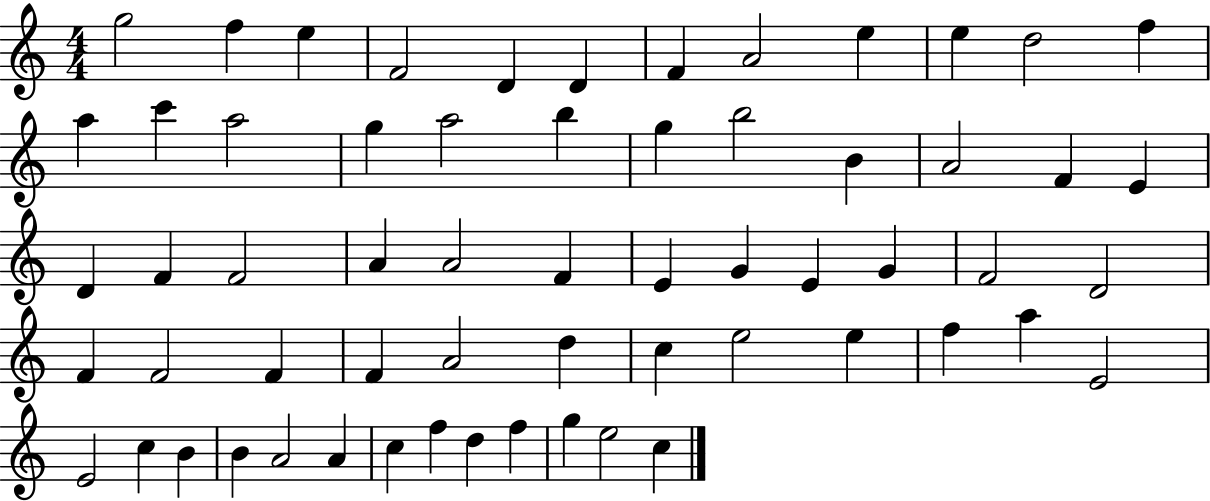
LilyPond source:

{
  \clef treble
  \numericTimeSignature
  \time 4/4
  \key c \major
  g''2 f''4 e''4 | f'2 d'4 d'4 | f'4 a'2 e''4 | e''4 d''2 f''4 | \break a''4 c'''4 a''2 | g''4 a''2 b''4 | g''4 b''2 b'4 | a'2 f'4 e'4 | \break d'4 f'4 f'2 | a'4 a'2 f'4 | e'4 g'4 e'4 g'4 | f'2 d'2 | \break f'4 f'2 f'4 | f'4 a'2 d''4 | c''4 e''2 e''4 | f''4 a''4 e'2 | \break e'2 c''4 b'4 | b'4 a'2 a'4 | c''4 f''4 d''4 f''4 | g''4 e''2 c''4 | \break \bar "|."
}